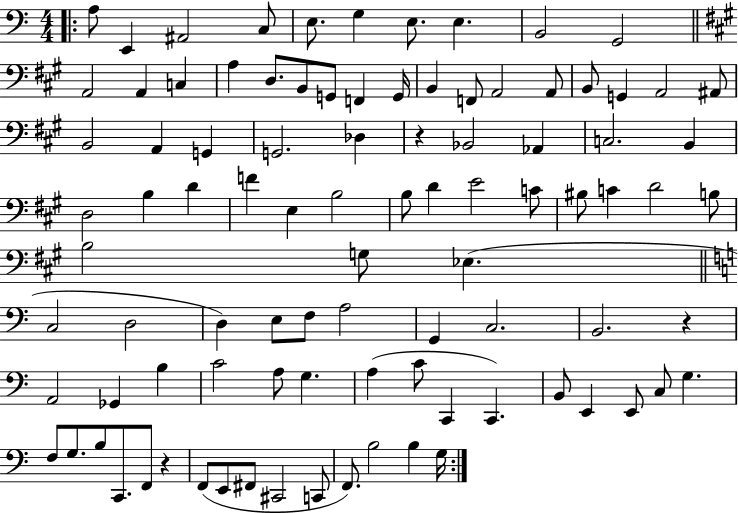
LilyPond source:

{
  \clef bass
  \numericTimeSignature
  \time 4/4
  \key c \major
  \repeat volta 2 { \bar ".|:" a8 e,4 ais,2 c8 | e8. g4 e8. e4. | b,2 g,2 | \bar "||" \break \key a \major a,2 a,4 c4 | a4 d8. b,8 g,8 f,4 g,16 | b,4 f,8 a,2 a,8 | b,8 g,4 a,2 ais,8 | \break b,2 a,4 g,4 | g,2. des4 | r4 bes,2 aes,4 | c2. b,4 | \break d2 b4 d'4 | f'4 e4 b2 | b8 d'4 e'2 c'8 | bis8 c'4 d'2 b8 | \break b2 g8 ees4.( | \bar "||" \break \key c \major c2 d2 | d4) e8 f8 a2 | g,4 c2. | b,2. r4 | \break a,2 ges,4 b4 | c'2 a8 g4. | a4( c'8 c,4 c,4.) | b,8 e,4 e,8 c8 g4. | \break f8 g8. b8 c,8. f,8 r4 | f,8( e,8 fis,8 cis,2 c,8 | f,8.) b2 b4 g16 | }
}